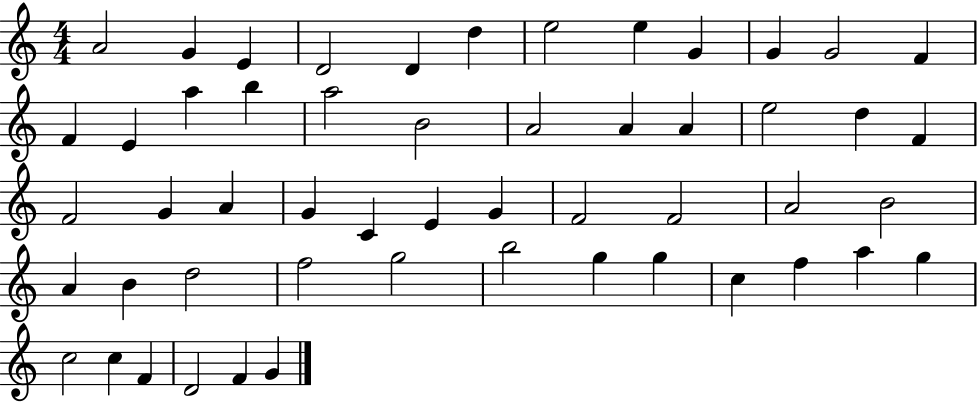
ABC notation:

X:1
T:
M:4/4
L:1/8
K:C
A4 G2 E2 | D4 D2 d2 | e4 e2 G2 | G2 G4 F2 |
F2 E2 a2 b2 | a4 B4 | A4 A2 A2 | e4 d2 F2 |
F4 G2 A2 | G2 C2 E2 G2 | F4 F4 | A4 B4 |
A2 B2 d4 | f4 g4 | b4 g2 g2 | c2 f2 a2 g2 |
c4 c2 F2 | D4 F2 G2 |]